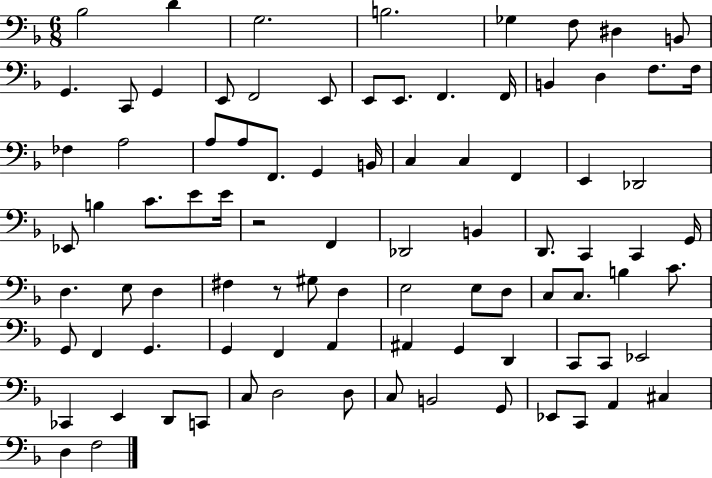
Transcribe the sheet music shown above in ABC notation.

X:1
T:
M:6/8
L:1/8
K:F clef=bass
B,4 D2 | G,6 | =B,6 | _G,2 F, ^D,2 =B,, |
G,,3 C,, G,,2 | E,, F,,4 E,, | E,, E,,3/2 F,,3 F,,/2 | =B,,2 D,2 F,3/2 F,/2 |
_F,2 A,4 | A, A, F,,3/2 G,,2 =B,,/2 | C,2 C,2 F,,2 | E,,2 _D,,4 |
_E,, =B,2 C3/2 =E =E/2 | z4 F,,2 | _D,,4 =B,,2 | D,,3/2 C,,2 C,,2 G,,/2 |
D,3 E, D,2 | ^F,2 z ^G, D,2 | E,4 E, D, | C, C,3/2 =B,2 C3/2 |
G,, F,,2 G,,3 | G,,2 F,,2 A,,2 | ^A,,2 G,,2 D,,2 | C,, C,, _E,,4 |
_C,,2 E,,2 D,, =C,, | C, D,4 D, | C, =B,,4 G,, | _E,, C,, A,,2 ^C,2 |
D,2 F,4 |]